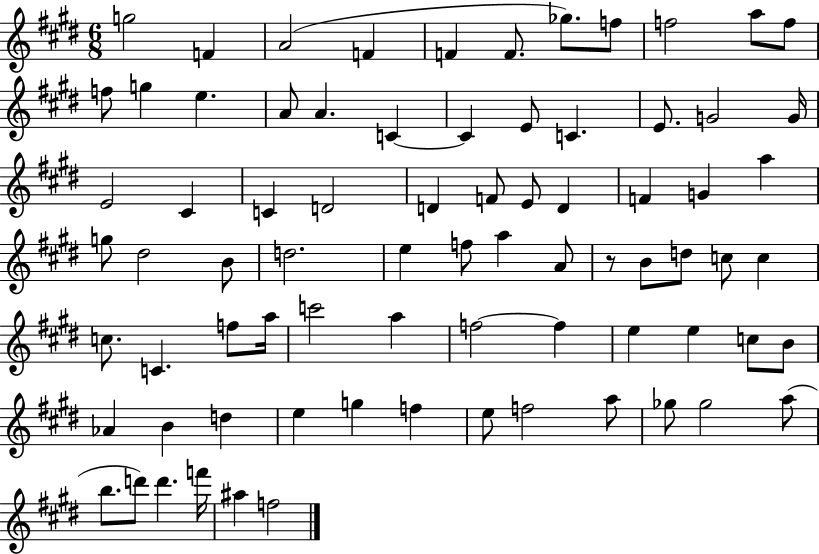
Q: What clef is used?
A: treble